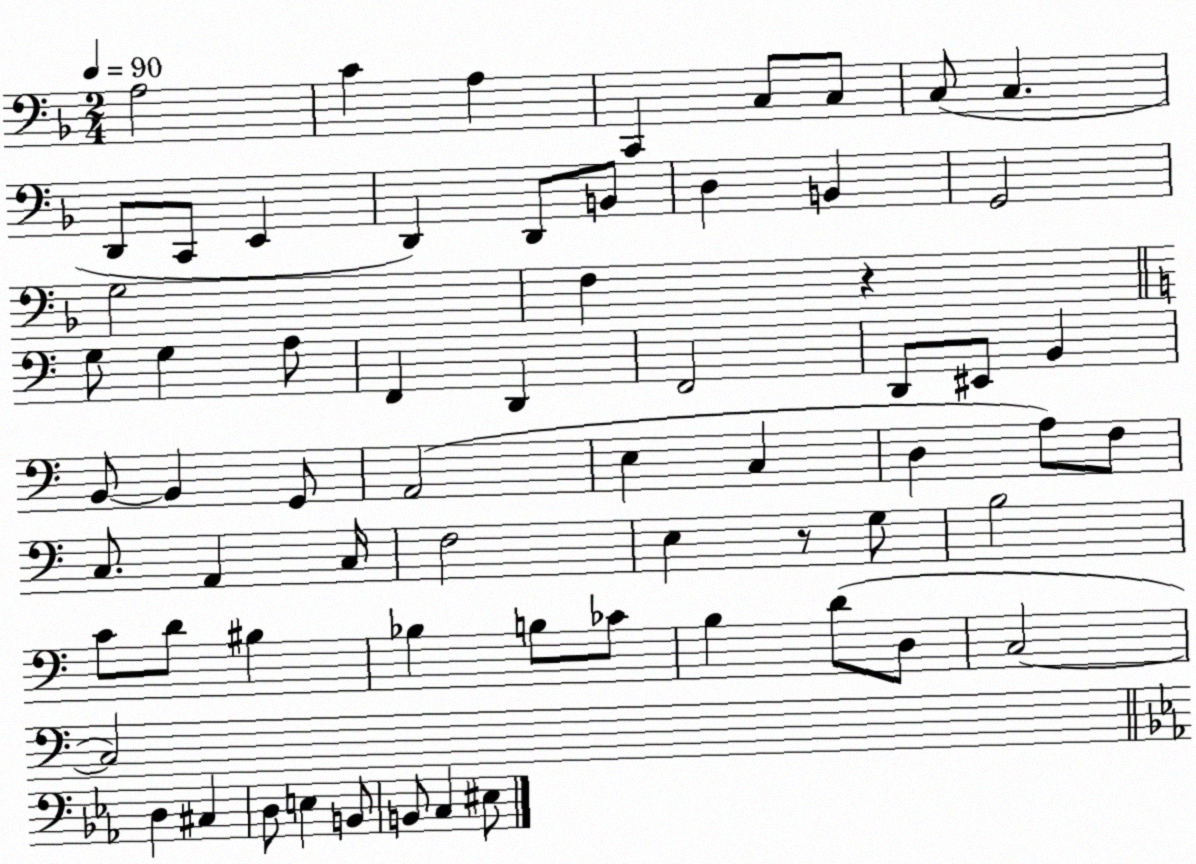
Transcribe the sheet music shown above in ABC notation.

X:1
T:
M:2/4
L:1/8
Q:1/4=90
K:F clef=bass
A,4 | C2 A,2 | C,,2 C, C, | (C, C,3 |
D,, C,, E,,2 | D,,2) D,, =B,, | D,2 =B,,2 | G,,4 |
G,4 | F,2 z2 ||
K:C clef=bass
G, G,2 A, | F,,2 D,,2 | F,,4 | D,, ^E,, B,,2 |
B,,- B,,2 G,, | (A,,4 | E,2 C,2 | D,2 A,) F, |
C,3/2 A,,2 C,/2 | F,4 | E,2 z G, | B,4 |
C D ^B,2 | _B,2 =B, _C | B,2 (D D, | C,4- |
C,4) ||
K:Eb clef=bass
D,2 ^C,2 | D, =E,2 =B,, | =B,, C,2 ^E, |]